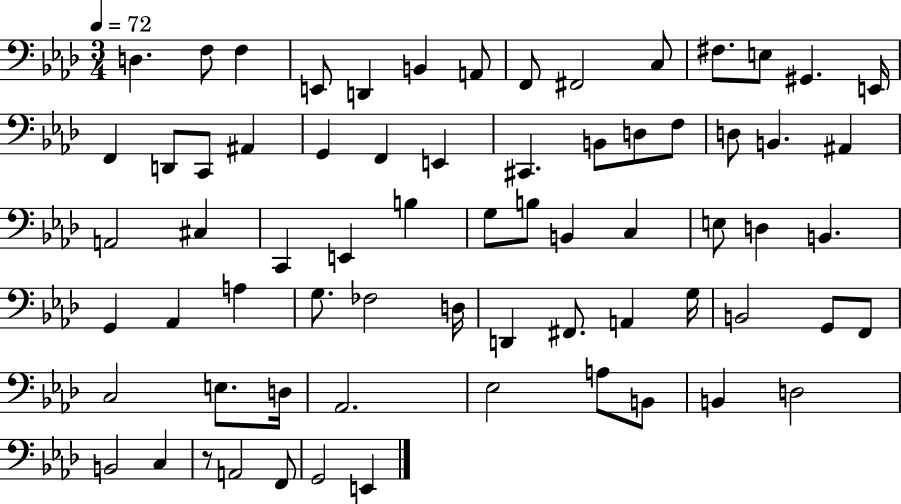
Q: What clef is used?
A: bass